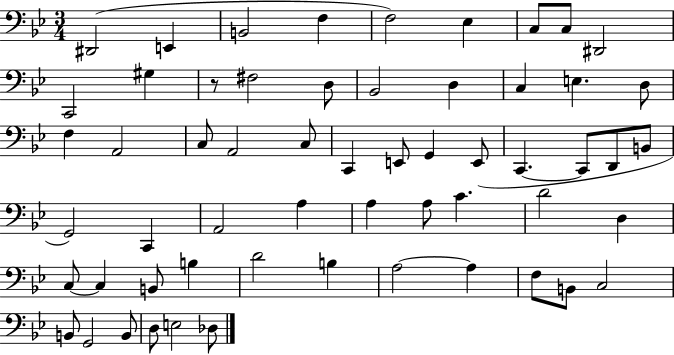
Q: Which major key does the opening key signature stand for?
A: Bb major